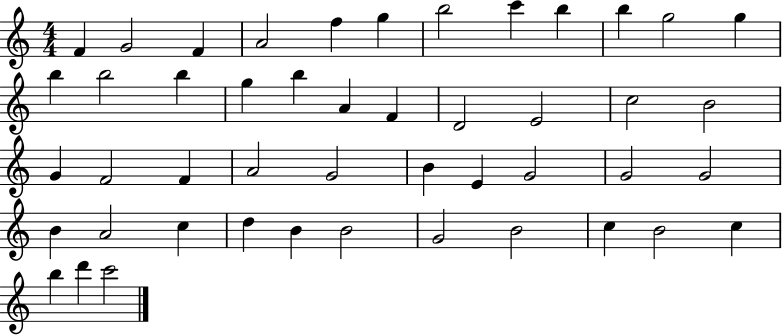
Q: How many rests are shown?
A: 0